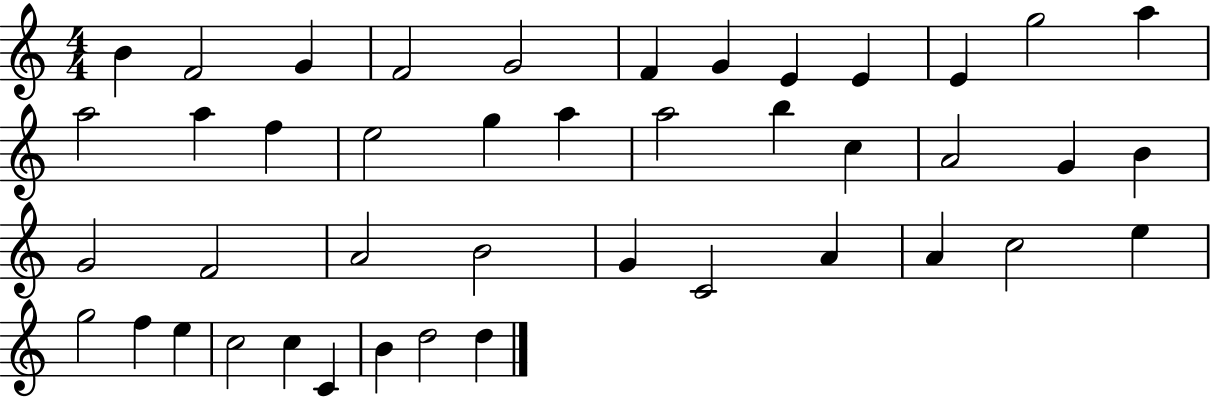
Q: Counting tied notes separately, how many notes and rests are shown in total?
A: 43